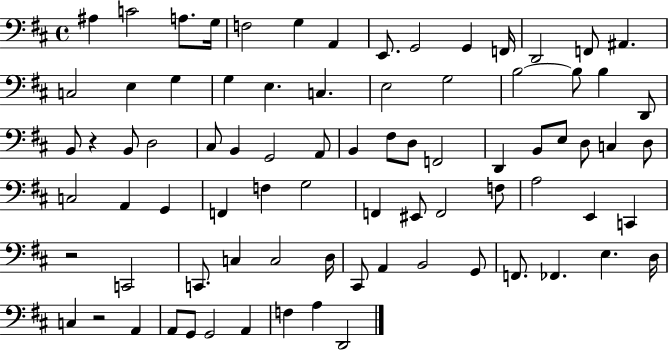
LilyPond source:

{
  \clef bass
  \time 4/4
  \defaultTimeSignature
  \key d \major
  ais4 c'2 a8. g16 | f2 g4 a,4 | e,8. g,2 g,4 f,16 | d,2 f,8 ais,4. | \break c2 e4 g4 | g4 e4. c4. | e2 g2 | b2~ b8 b4 d,8 | \break b,8 r4 b,8 d2 | cis8 b,4 g,2 a,8 | b,4 fis8 d8 f,2 | d,4 b,8 e8 d8 c4 d8 | \break c2 a,4 g,4 | f,4 f4 g2 | f,4 eis,8 f,2 f8 | a2 e,4 c,4 | \break r2 c,2 | c,8. c4 c2 d16 | cis,8 a,4 b,2 g,8 | f,8. fes,4. e4. d16 | \break c4 r2 a,4 | a,8 g,8 g,2 a,4 | f4 a4 d,2 | \bar "|."
}